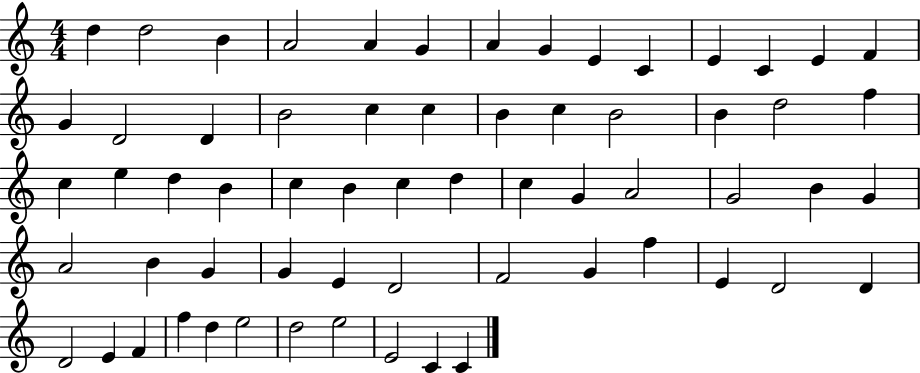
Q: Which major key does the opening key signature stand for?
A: C major